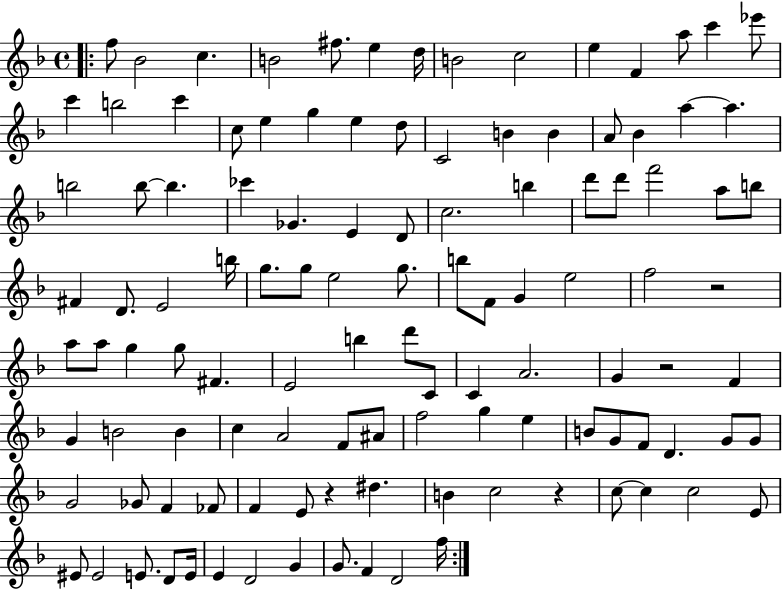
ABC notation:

X:1
T:
M:C
L:1/8
K:F
|: f B4 c3 | =B4 ^f3/2 e2 d/2 | =B4 c4 | e2 F2 a c'2 _e' |
c'2 =b4 c'2 | c e2 g2 e2 d | C4 =B2 =B2 | A B2 a2- a3 |
=b4 =b- =b3 | _c'2 _G3 E2 D | c6 =b2 | d' d' f'4 a =b |
^F2 D3/2 E4 =b/2 | g3/2 g e4 g3/2 | =b F G2 e4 | f4 z4 |
a a g2 g ^F3 | E4 =b2 d' C | C2 A6 | G2 z4 F2 |
G2 =B4 =B2 | c2 A4 F ^A | f4 g2 e2 | =B G F D3 G G |
G4 _G F2 _F | F2 E z2 ^d3 | =B2 c4 z2 | c- c2 c4 E |
^E ^E4 =E3/2 D =E/2 | E2 D4 G2 | G3/2 F2 D4 f/2 :|